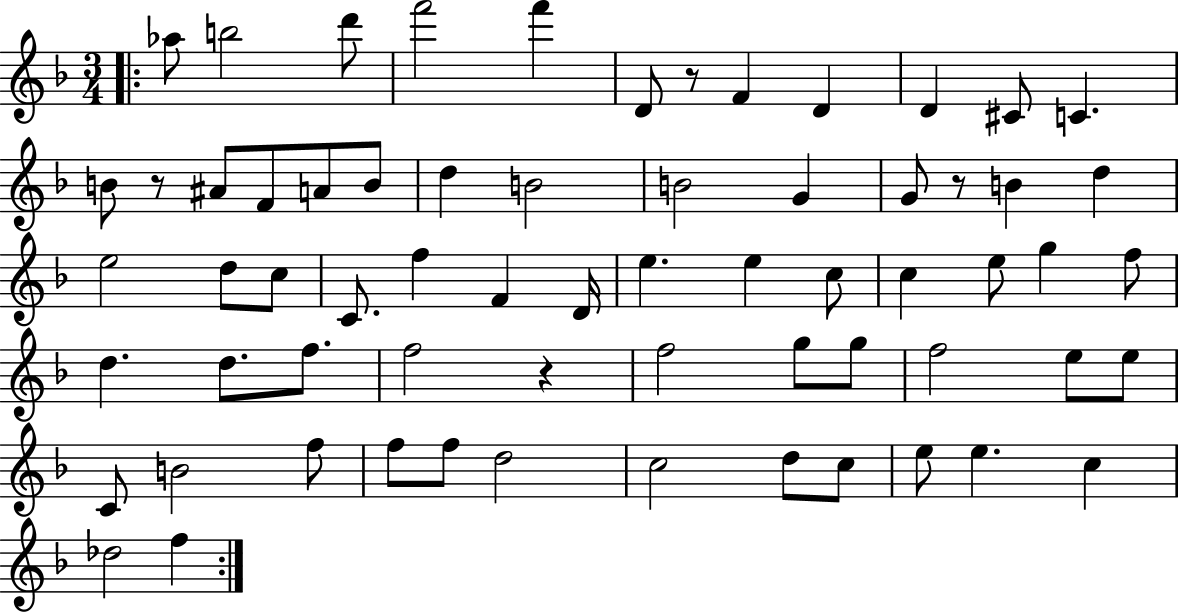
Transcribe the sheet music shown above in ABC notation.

X:1
T:
M:3/4
L:1/8
K:F
|: _a =b4 d' | f'4 f'2 | D z F2 D2 | D2 ^C =C3 |
=B z ^A F =A =B | d2 =B4 | =B4 G2 | G z =B2 d2 |
e4 d c | C3/2 f2 F2 D/2 | e3 e2 c | c2 e g2 f |
d3 d3/2 f3/2 | f4 z2 | f4 g g | f4 e e |
C =B4 f | f f d4 | c4 d c | e e3 c2 |
_d4 f2 :|